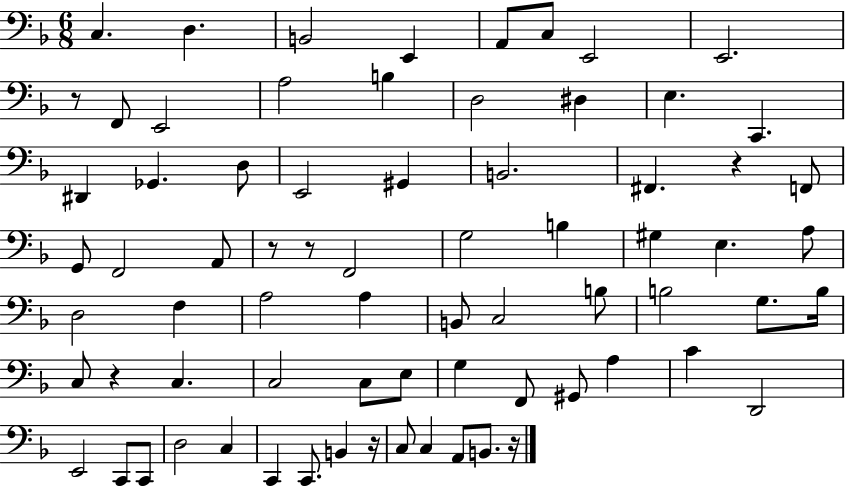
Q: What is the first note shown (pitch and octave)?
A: C3